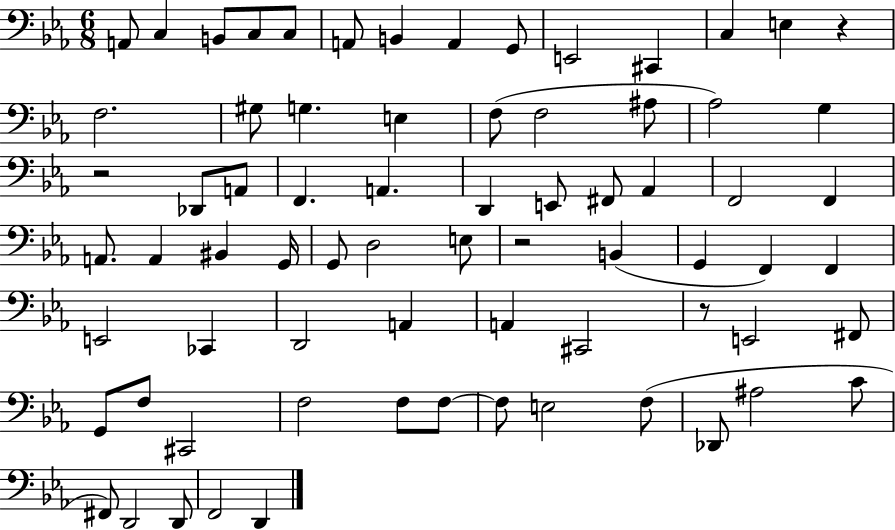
A2/e C3/q B2/e C3/e C3/e A2/e B2/q A2/q G2/e E2/h C#2/q C3/q E3/q R/q F3/h. G#3/e G3/q. E3/q F3/e F3/h A#3/e Ab3/h G3/q R/h Db2/e A2/e F2/q. A2/q. D2/q E2/e F#2/e Ab2/q F2/h F2/q A2/e. A2/q B#2/q G2/s G2/e D3/h E3/e R/h B2/q G2/q F2/q F2/q E2/h Cb2/q D2/h A2/q A2/q C#2/h R/e E2/h F#2/e G2/e F3/e C#2/h F3/h F3/e F3/e F3/e E3/h F3/e Db2/e A#3/h C4/e F#2/e D2/h D2/e F2/h D2/q